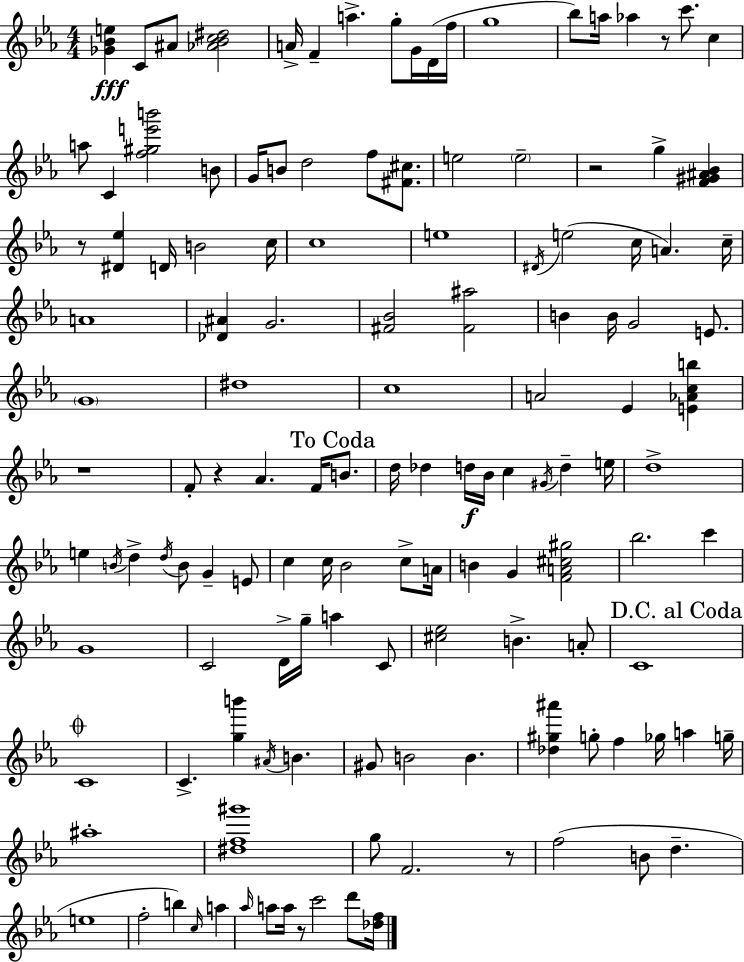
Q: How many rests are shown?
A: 7